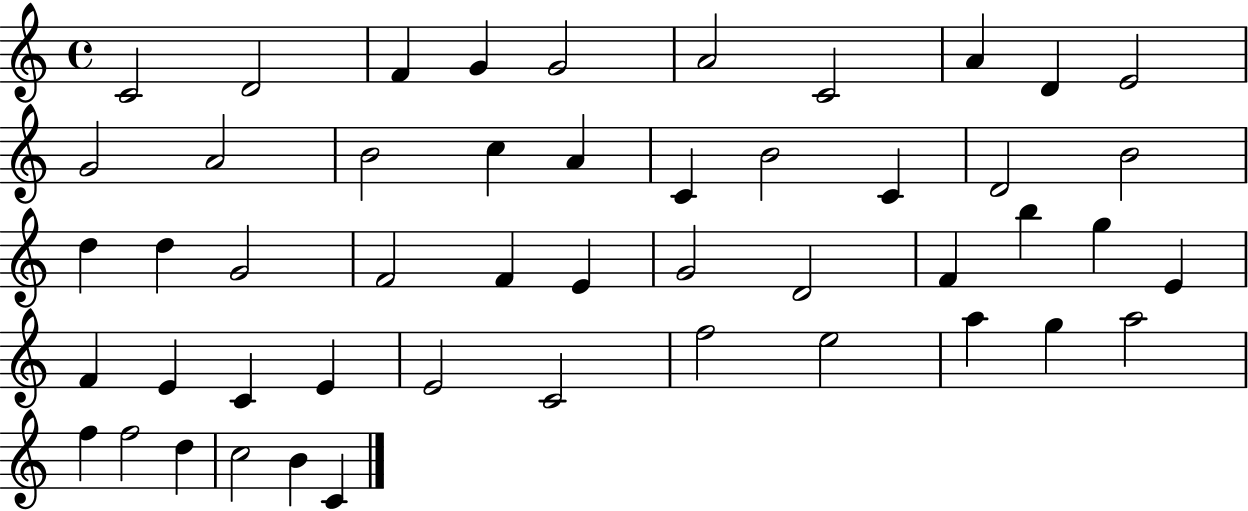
{
  \clef treble
  \time 4/4
  \defaultTimeSignature
  \key c \major
  c'2 d'2 | f'4 g'4 g'2 | a'2 c'2 | a'4 d'4 e'2 | \break g'2 a'2 | b'2 c''4 a'4 | c'4 b'2 c'4 | d'2 b'2 | \break d''4 d''4 g'2 | f'2 f'4 e'4 | g'2 d'2 | f'4 b''4 g''4 e'4 | \break f'4 e'4 c'4 e'4 | e'2 c'2 | f''2 e''2 | a''4 g''4 a''2 | \break f''4 f''2 d''4 | c''2 b'4 c'4 | \bar "|."
}